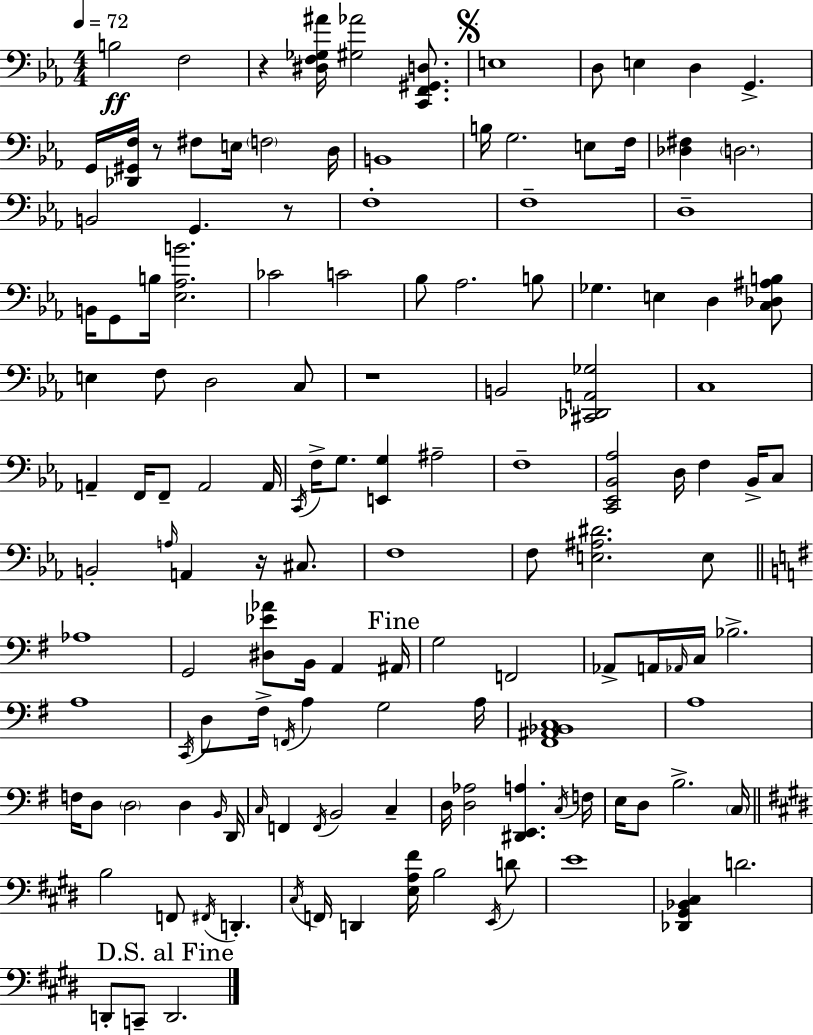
B3/h F3/h R/q [D#3,F3,Gb3,A#4]/s [G#3,Ab4]/h [C2,F2,G#2,D3]/e. E3/w D3/e E3/q D3/q G2/q. G2/s [Db2,G#2,F3]/s R/e F#3/e E3/s F3/h D3/s B2/w B3/s G3/h. E3/e F3/s [Db3,F#3]/q D3/h. B2/h G2/q. R/e F3/w F3/w D3/w B2/s G2/e B3/s [Eb3,Ab3,B4]/h. Cb4/h C4/h Bb3/e Ab3/h. B3/e Gb3/q. E3/q D3/q [C3,Db3,A#3,B3]/e E3/q F3/e D3/h C3/e R/w B2/h [C#2,Db2,A2,Gb3]/h C3/w A2/q F2/s F2/e A2/h A2/s {C2/s} F3/s G3/e. [E2,G3]/q A#3/h F3/w [C2,Eb2,Bb2,Ab3]/h D3/s F3/q Bb2/s C3/e B2/h {A3/s} A2/q R/s C#3/e. F3/w F3/e [E3,A#3,D#4]/h. E3/e Ab3/w G2/h [D#3,Eb4,Ab4]/e B2/s A2/q A#2/s G3/h F2/h Ab2/e A2/s {Ab2/s} C3/s Bb3/h. A3/w {C2/s} D3/e F#3/s {F2/s} A3/q G3/h A3/s [F#2,A#2,Bb2,C3]/w A3/w F3/s D3/e D3/h D3/q {B2/s} D2/s {C3/s} F2/q {F2/s} B2/h C3/q D3/s [D3,Ab3]/h [D#2,E2,A3]/q. {C3/s} F3/s E3/s D3/e B3/h. C3/s B3/h F2/e {F#2/s} D2/q. {C#3/s} F2/s D2/q [E3,A3,F#4]/s B3/h {E2/s} D4/e E4/w [Db2,G#2,Bb2,C#3]/q D4/h. D2/e C2/e D2/h.